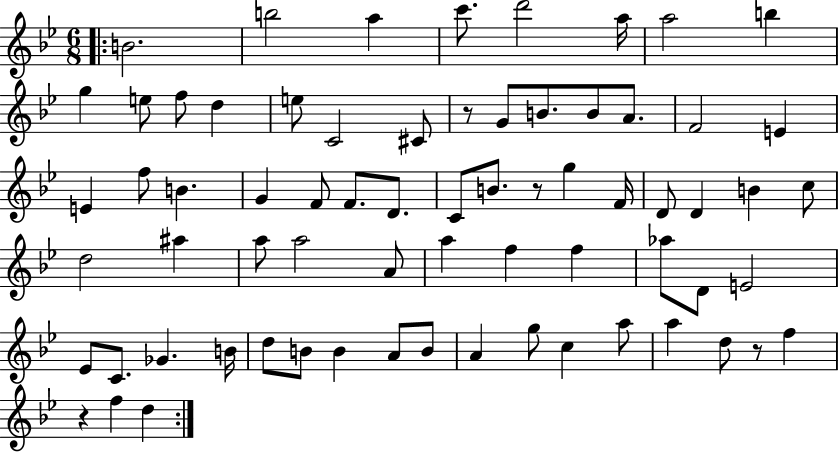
{
  \clef treble
  \numericTimeSignature
  \time 6/8
  \key bes \major
  \repeat volta 2 { \bar ".|:" b'2. | b''2 a''4 | c'''8. d'''2 a''16 | a''2 b''4 | \break g''4 e''8 f''8 d''4 | e''8 c'2 cis'8 | r8 g'8 b'8. b'8 a'8. | f'2 e'4 | \break e'4 f''8 b'4. | g'4 f'8 f'8. d'8. | c'8 b'8. r8 g''4 f'16 | d'8 d'4 b'4 c''8 | \break d''2 ais''4 | a''8 a''2 a'8 | a''4 f''4 f''4 | aes''8 d'8 e'2 | \break ees'8 c'8. ges'4. b'16 | d''8 b'8 b'4 a'8 b'8 | a'4 g''8 c''4 a''8 | a''4 d''8 r8 f''4 | \break r4 f''4 d''4 | }
}